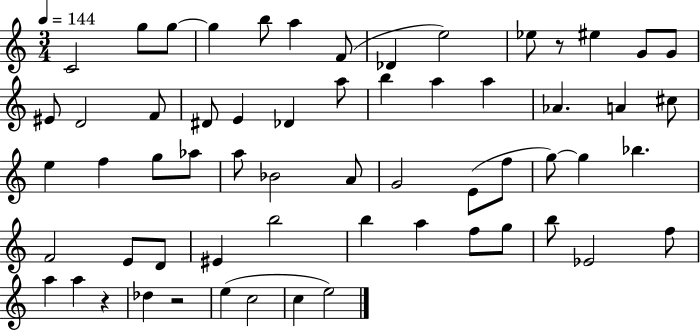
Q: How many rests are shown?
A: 3